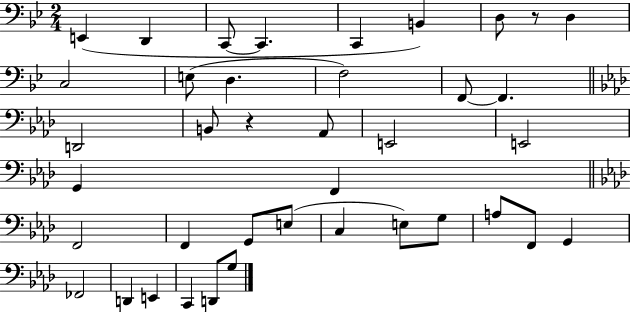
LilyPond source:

{
  \clef bass
  \numericTimeSignature
  \time 2/4
  \key bes \major
  e,4( d,4 | c,8~ c,4. | c,4 b,4) | d8 r8 d4 | \break c2 | e8( d4. | f2) | f,8~ f,4. | \break \bar "||" \break \key aes \major d,2 | b,8 r4 aes,8 | e,2 | e,2 | \break g,4 f,4 | \bar "||" \break \key aes \major f,2 | f,4 g,8 e8( | c4 e8) g8 | a8 f,8 g,4 | \break fes,2 | d,4 e,4 | c,4 d,8 g8 | \bar "|."
}